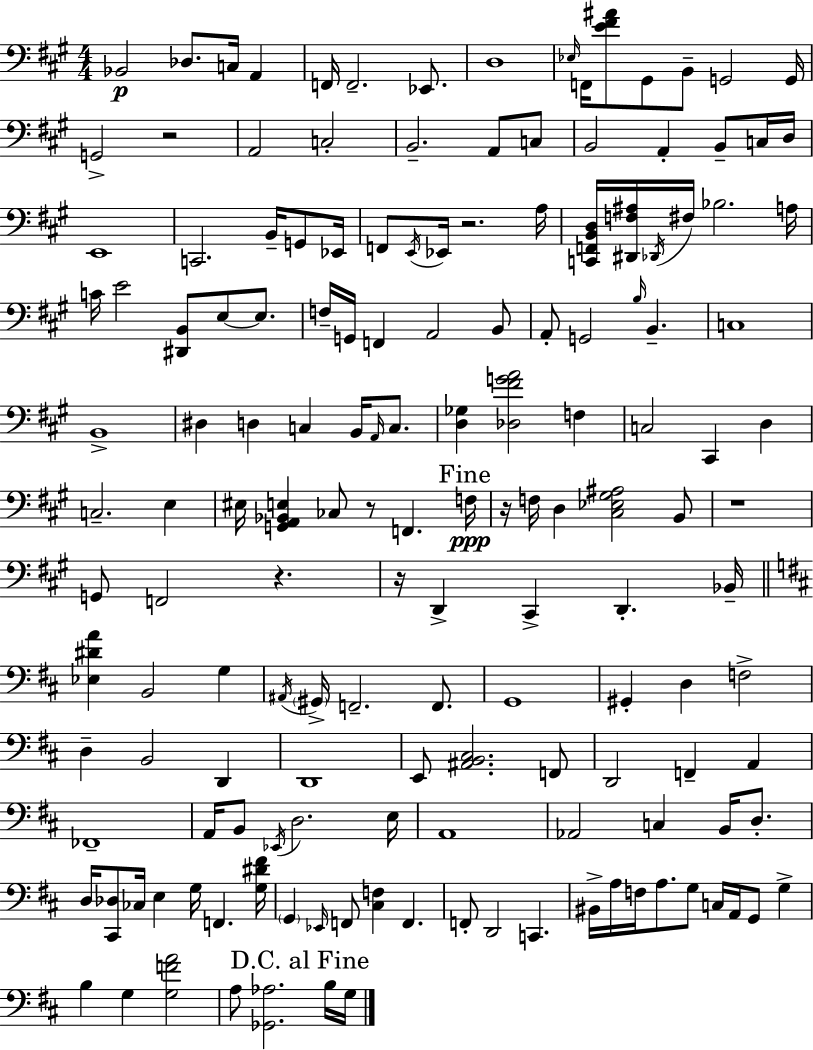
Bb2/h Db3/e. C3/s A2/q F2/s F2/h. Eb2/e. D3/w {Eb3/s} F2/s [E4,F#4,A#4]/e G#2/e B2/e G2/h G2/s G2/h R/h A2/h C3/h B2/h. A2/e C3/e B2/h A2/q B2/e C3/s D3/s E2/w C2/h. B2/s G2/e Eb2/s F2/e {E2/s} Eb2/s R/h. A3/s [C2,F2,B2,D3]/s [D#2,F3,A#3]/s {Db2/s} F#3/s Bb3/h. A3/s C4/s E4/h [D#2,B2]/e E3/e E3/e. F3/s G2/s F2/q A2/h B2/e A2/e G2/h {B3/s} B2/q. C3/w B2/w D#3/q D3/q C3/q B2/s {A2/s} C3/e. [D3,Gb3]/q [Db3,F#4,G4,A4]/h F3/q C3/h C#2/q D3/q C3/h. E3/q E#3/s [G2,A2,Bb2,E3]/q Cb3/e R/e F2/q. F3/s R/s F3/s D3/q [C#3,Eb3,G#3,A#3]/h B2/e R/w G2/e F2/h R/q. R/s D2/q C#2/q D2/q. Bb2/s [Eb3,D#4,A4]/q B2/h G3/q {A#2/s} G#2/s F2/h. F2/e. G2/w G#2/q D3/q F3/h D3/q B2/h D2/q D2/w E2/e [A#2,B2,C#3]/h. F2/e D2/h F2/q A2/q Fb2/w A2/s B2/e {Eb2/s} D3/h. E3/s A2/w Ab2/h C3/q B2/s D3/e. D3/s [C#2,Db3]/e Cb3/s E3/q G3/s F2/q. [G3,D#4,F#4]/s G2/q {Eb2/s} F2/e [C#3,F3]/q F2/q. F2/e D2/h C2/q. B#2/s A3/s F3/s A3/e. G3/e C3/s A2/s G2/e G3/q B3/q G3/q [G3,F4,A4]/h A3/e [Gb2,Ab3]/h. B3/s G3/s